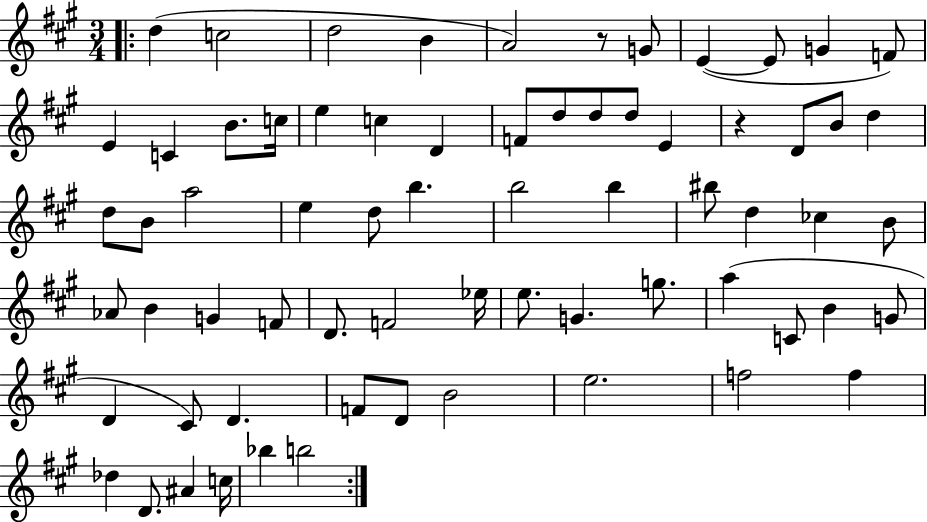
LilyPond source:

{
  \clef treble
  \numericTimeSignature
  \time 3/4
  \key a \major
  \repeat volta 2 { \bar ".|:" d''4( c''2 | d''2 b'4 | a'2) r8 g'8 | e'4~( e'8 g'4 f'8) | \break e'4 c'4 b'8. c''16 | e''4 c''4 d'4 | f'8 d''8 d''8 d''8 e'4 | r4 d'8 b'8 d''4 | \break d''8 b'8 a''2 | e''4 d''8 b''4. | b''2 b''4 | bis''8 d''4 ces''4 b'8 | \break aes'8 b'4 g'4 f'8 | d'8. f'2 ees''16 | e''8. g'4. g''8. | a''4( c'8 b'4 g'8 | \break d'4 cis'8) d'4. | f'8 d'8 b'2 | e''2. | f''2 f''4 | \break des''4 d'8. ais'4 c''16 | bes''4 b''2 | }
}